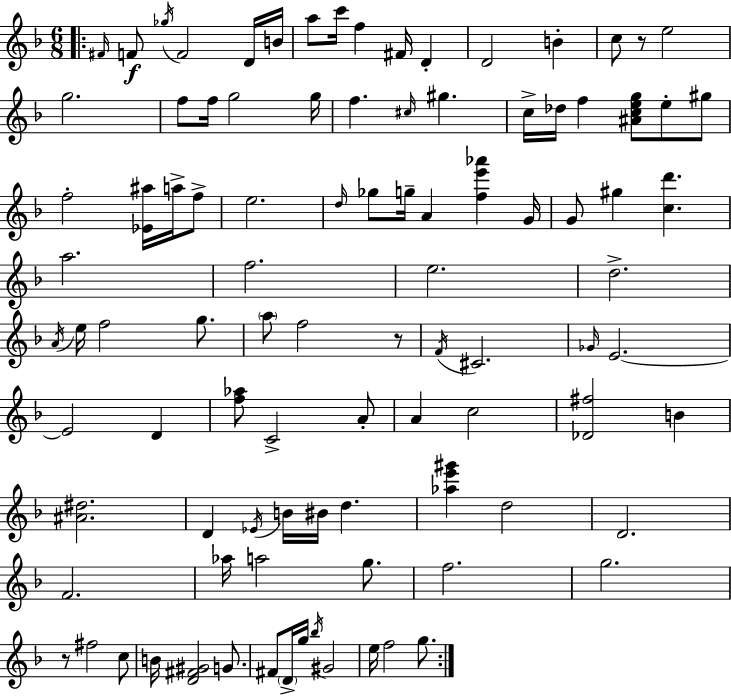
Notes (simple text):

{F#4/s} F4/e {Gb5/s} F4/h D4/s B4/s A5/e C6/s F5/q F#4/s D4/q D4/h B4/q C5/e R/e E5/h G5/h. F5/e F5/s G5/h G5/s F5/q. {C#5/s} G#5/q. C5/s Db5/s F5/q [A#4,C5,E5,G5]/e E5/e G#5/e F5/h [Eb4,A#5]/s A5/s F5/e E5/h. {D5/s} Gb5/e G5/s A4/q [F5,E6,Ab6]/q G4/s G4/e G#5/q [C5,D6]/q. A5/h. F5/h. E5/h. D5/h. {A4/s} E5/s F5/h G5/e. A5/e F5/h R/e {F4/s} C#4/h. {Gb4/s} E4/h. E4/h D4/q [F5,Ab5]/e C4/h A4/e A4/q C5/h [Db4,F#5]/h B4/q [A#4,D#5]/h. D4/q {Eb4/s} B4/s B#4/s D5/q. [Ab5,E6,G#6]/q D5/h D4/h. F4/h. Ab5/s A5/h G5/e. F5/h. G5/h. R/e F#5/h C5/e B4/s [D4,F#4,G#4]/h G4/e. F#4/e D4/s G5/s {Bb5/s} G#4/h E5/s F5/h G5/e.